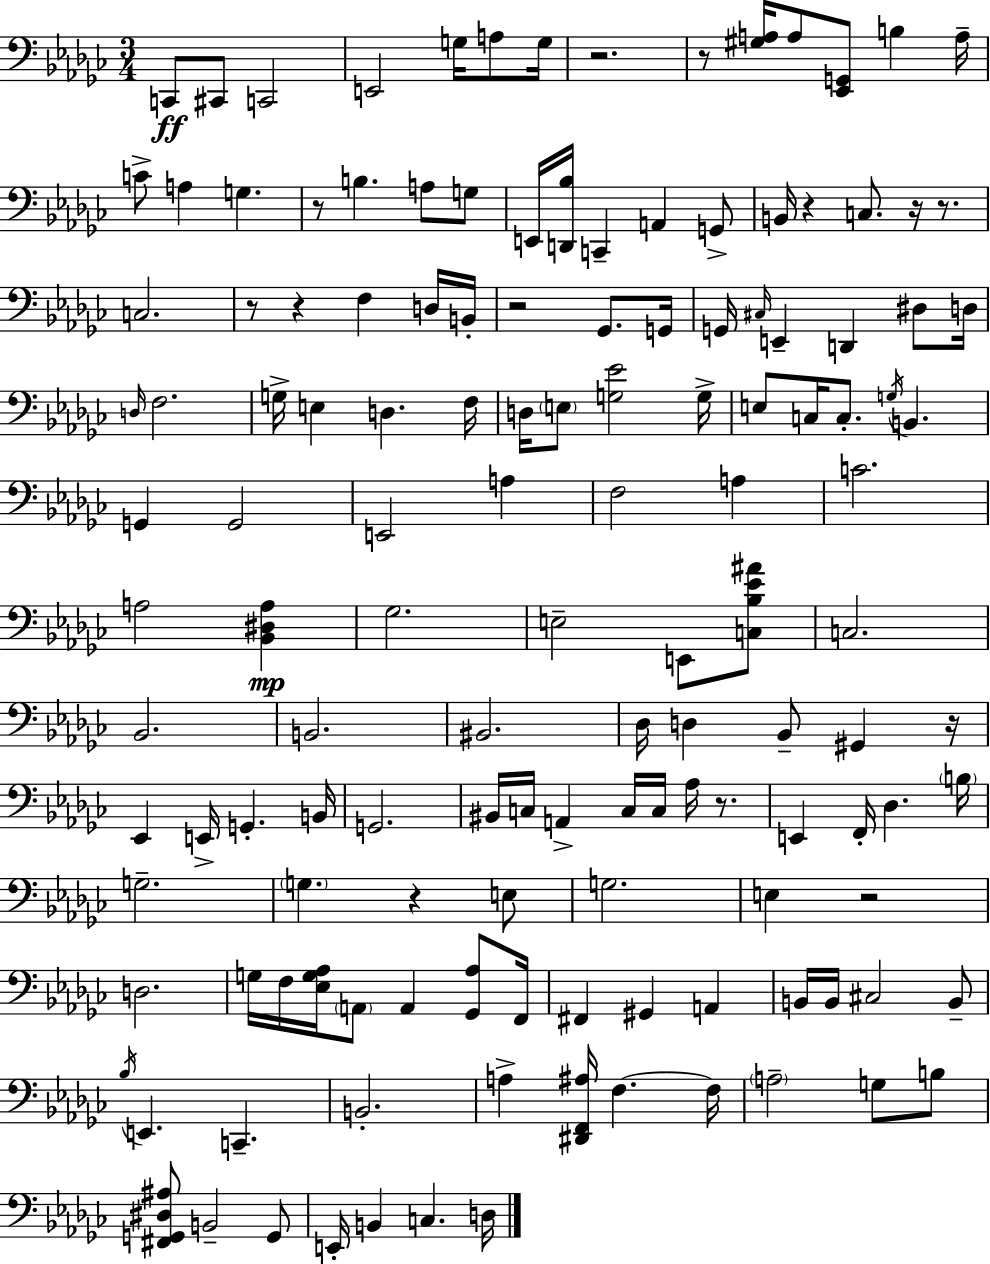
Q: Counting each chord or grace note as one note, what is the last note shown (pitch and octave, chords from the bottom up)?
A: D3